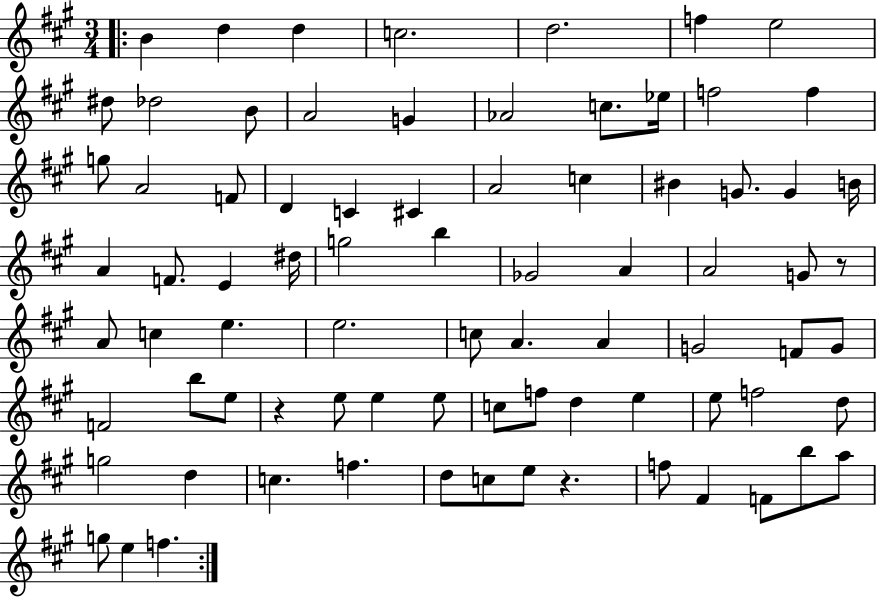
X:1
T:
M:3/4
L:1/8
K:A
|: B2 d2 d2 | =c6 | d6 | =f2 e4 |
^d _d4 B | A4 =G2 | _A4 =c3/2 _e/2 | =f4 =f2 |
=g A4 =F | D2 =C2 ^C2 | A4 =c2 | ^B2 =G3/2 =G2 =B/2 |
A2 =F3/2 E2 ^d/2 | =g4 b2 | _G4 A2 | A4 =G z |
A =c2 e3 | e6 | =c A3 A2 | =G4 =F =G |
=F4 b e | z2 e e2 e | =c =f d2 e2 | e =f4 d |
=g4 d2 | =c3 =f3 | d =c e z3 | =f ^F2 =F b a |
=g e2 =f3 :|